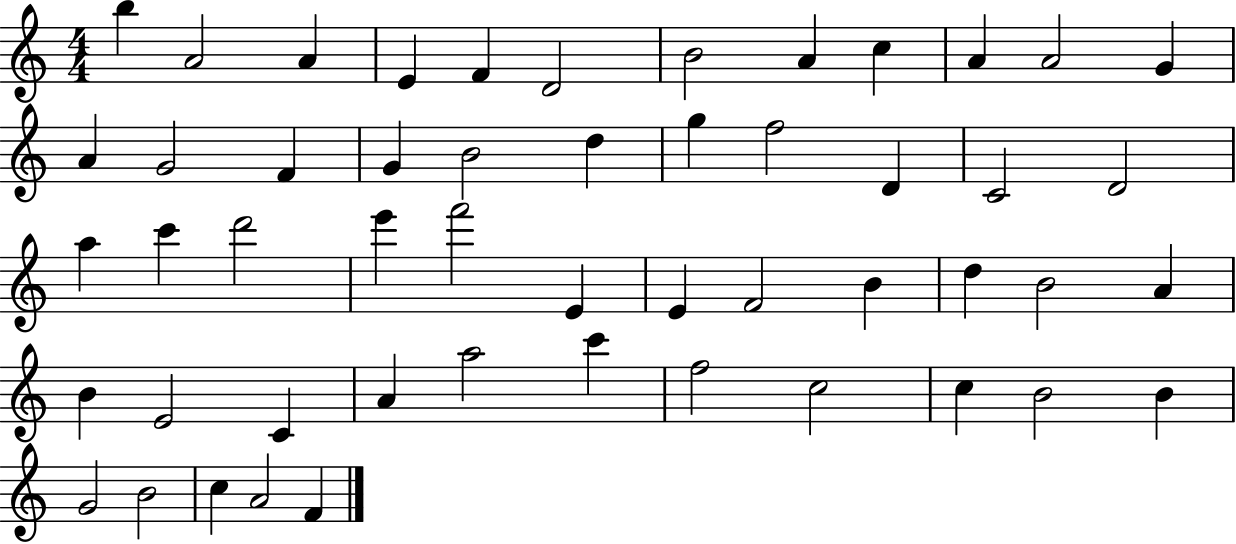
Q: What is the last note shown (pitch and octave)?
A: F4